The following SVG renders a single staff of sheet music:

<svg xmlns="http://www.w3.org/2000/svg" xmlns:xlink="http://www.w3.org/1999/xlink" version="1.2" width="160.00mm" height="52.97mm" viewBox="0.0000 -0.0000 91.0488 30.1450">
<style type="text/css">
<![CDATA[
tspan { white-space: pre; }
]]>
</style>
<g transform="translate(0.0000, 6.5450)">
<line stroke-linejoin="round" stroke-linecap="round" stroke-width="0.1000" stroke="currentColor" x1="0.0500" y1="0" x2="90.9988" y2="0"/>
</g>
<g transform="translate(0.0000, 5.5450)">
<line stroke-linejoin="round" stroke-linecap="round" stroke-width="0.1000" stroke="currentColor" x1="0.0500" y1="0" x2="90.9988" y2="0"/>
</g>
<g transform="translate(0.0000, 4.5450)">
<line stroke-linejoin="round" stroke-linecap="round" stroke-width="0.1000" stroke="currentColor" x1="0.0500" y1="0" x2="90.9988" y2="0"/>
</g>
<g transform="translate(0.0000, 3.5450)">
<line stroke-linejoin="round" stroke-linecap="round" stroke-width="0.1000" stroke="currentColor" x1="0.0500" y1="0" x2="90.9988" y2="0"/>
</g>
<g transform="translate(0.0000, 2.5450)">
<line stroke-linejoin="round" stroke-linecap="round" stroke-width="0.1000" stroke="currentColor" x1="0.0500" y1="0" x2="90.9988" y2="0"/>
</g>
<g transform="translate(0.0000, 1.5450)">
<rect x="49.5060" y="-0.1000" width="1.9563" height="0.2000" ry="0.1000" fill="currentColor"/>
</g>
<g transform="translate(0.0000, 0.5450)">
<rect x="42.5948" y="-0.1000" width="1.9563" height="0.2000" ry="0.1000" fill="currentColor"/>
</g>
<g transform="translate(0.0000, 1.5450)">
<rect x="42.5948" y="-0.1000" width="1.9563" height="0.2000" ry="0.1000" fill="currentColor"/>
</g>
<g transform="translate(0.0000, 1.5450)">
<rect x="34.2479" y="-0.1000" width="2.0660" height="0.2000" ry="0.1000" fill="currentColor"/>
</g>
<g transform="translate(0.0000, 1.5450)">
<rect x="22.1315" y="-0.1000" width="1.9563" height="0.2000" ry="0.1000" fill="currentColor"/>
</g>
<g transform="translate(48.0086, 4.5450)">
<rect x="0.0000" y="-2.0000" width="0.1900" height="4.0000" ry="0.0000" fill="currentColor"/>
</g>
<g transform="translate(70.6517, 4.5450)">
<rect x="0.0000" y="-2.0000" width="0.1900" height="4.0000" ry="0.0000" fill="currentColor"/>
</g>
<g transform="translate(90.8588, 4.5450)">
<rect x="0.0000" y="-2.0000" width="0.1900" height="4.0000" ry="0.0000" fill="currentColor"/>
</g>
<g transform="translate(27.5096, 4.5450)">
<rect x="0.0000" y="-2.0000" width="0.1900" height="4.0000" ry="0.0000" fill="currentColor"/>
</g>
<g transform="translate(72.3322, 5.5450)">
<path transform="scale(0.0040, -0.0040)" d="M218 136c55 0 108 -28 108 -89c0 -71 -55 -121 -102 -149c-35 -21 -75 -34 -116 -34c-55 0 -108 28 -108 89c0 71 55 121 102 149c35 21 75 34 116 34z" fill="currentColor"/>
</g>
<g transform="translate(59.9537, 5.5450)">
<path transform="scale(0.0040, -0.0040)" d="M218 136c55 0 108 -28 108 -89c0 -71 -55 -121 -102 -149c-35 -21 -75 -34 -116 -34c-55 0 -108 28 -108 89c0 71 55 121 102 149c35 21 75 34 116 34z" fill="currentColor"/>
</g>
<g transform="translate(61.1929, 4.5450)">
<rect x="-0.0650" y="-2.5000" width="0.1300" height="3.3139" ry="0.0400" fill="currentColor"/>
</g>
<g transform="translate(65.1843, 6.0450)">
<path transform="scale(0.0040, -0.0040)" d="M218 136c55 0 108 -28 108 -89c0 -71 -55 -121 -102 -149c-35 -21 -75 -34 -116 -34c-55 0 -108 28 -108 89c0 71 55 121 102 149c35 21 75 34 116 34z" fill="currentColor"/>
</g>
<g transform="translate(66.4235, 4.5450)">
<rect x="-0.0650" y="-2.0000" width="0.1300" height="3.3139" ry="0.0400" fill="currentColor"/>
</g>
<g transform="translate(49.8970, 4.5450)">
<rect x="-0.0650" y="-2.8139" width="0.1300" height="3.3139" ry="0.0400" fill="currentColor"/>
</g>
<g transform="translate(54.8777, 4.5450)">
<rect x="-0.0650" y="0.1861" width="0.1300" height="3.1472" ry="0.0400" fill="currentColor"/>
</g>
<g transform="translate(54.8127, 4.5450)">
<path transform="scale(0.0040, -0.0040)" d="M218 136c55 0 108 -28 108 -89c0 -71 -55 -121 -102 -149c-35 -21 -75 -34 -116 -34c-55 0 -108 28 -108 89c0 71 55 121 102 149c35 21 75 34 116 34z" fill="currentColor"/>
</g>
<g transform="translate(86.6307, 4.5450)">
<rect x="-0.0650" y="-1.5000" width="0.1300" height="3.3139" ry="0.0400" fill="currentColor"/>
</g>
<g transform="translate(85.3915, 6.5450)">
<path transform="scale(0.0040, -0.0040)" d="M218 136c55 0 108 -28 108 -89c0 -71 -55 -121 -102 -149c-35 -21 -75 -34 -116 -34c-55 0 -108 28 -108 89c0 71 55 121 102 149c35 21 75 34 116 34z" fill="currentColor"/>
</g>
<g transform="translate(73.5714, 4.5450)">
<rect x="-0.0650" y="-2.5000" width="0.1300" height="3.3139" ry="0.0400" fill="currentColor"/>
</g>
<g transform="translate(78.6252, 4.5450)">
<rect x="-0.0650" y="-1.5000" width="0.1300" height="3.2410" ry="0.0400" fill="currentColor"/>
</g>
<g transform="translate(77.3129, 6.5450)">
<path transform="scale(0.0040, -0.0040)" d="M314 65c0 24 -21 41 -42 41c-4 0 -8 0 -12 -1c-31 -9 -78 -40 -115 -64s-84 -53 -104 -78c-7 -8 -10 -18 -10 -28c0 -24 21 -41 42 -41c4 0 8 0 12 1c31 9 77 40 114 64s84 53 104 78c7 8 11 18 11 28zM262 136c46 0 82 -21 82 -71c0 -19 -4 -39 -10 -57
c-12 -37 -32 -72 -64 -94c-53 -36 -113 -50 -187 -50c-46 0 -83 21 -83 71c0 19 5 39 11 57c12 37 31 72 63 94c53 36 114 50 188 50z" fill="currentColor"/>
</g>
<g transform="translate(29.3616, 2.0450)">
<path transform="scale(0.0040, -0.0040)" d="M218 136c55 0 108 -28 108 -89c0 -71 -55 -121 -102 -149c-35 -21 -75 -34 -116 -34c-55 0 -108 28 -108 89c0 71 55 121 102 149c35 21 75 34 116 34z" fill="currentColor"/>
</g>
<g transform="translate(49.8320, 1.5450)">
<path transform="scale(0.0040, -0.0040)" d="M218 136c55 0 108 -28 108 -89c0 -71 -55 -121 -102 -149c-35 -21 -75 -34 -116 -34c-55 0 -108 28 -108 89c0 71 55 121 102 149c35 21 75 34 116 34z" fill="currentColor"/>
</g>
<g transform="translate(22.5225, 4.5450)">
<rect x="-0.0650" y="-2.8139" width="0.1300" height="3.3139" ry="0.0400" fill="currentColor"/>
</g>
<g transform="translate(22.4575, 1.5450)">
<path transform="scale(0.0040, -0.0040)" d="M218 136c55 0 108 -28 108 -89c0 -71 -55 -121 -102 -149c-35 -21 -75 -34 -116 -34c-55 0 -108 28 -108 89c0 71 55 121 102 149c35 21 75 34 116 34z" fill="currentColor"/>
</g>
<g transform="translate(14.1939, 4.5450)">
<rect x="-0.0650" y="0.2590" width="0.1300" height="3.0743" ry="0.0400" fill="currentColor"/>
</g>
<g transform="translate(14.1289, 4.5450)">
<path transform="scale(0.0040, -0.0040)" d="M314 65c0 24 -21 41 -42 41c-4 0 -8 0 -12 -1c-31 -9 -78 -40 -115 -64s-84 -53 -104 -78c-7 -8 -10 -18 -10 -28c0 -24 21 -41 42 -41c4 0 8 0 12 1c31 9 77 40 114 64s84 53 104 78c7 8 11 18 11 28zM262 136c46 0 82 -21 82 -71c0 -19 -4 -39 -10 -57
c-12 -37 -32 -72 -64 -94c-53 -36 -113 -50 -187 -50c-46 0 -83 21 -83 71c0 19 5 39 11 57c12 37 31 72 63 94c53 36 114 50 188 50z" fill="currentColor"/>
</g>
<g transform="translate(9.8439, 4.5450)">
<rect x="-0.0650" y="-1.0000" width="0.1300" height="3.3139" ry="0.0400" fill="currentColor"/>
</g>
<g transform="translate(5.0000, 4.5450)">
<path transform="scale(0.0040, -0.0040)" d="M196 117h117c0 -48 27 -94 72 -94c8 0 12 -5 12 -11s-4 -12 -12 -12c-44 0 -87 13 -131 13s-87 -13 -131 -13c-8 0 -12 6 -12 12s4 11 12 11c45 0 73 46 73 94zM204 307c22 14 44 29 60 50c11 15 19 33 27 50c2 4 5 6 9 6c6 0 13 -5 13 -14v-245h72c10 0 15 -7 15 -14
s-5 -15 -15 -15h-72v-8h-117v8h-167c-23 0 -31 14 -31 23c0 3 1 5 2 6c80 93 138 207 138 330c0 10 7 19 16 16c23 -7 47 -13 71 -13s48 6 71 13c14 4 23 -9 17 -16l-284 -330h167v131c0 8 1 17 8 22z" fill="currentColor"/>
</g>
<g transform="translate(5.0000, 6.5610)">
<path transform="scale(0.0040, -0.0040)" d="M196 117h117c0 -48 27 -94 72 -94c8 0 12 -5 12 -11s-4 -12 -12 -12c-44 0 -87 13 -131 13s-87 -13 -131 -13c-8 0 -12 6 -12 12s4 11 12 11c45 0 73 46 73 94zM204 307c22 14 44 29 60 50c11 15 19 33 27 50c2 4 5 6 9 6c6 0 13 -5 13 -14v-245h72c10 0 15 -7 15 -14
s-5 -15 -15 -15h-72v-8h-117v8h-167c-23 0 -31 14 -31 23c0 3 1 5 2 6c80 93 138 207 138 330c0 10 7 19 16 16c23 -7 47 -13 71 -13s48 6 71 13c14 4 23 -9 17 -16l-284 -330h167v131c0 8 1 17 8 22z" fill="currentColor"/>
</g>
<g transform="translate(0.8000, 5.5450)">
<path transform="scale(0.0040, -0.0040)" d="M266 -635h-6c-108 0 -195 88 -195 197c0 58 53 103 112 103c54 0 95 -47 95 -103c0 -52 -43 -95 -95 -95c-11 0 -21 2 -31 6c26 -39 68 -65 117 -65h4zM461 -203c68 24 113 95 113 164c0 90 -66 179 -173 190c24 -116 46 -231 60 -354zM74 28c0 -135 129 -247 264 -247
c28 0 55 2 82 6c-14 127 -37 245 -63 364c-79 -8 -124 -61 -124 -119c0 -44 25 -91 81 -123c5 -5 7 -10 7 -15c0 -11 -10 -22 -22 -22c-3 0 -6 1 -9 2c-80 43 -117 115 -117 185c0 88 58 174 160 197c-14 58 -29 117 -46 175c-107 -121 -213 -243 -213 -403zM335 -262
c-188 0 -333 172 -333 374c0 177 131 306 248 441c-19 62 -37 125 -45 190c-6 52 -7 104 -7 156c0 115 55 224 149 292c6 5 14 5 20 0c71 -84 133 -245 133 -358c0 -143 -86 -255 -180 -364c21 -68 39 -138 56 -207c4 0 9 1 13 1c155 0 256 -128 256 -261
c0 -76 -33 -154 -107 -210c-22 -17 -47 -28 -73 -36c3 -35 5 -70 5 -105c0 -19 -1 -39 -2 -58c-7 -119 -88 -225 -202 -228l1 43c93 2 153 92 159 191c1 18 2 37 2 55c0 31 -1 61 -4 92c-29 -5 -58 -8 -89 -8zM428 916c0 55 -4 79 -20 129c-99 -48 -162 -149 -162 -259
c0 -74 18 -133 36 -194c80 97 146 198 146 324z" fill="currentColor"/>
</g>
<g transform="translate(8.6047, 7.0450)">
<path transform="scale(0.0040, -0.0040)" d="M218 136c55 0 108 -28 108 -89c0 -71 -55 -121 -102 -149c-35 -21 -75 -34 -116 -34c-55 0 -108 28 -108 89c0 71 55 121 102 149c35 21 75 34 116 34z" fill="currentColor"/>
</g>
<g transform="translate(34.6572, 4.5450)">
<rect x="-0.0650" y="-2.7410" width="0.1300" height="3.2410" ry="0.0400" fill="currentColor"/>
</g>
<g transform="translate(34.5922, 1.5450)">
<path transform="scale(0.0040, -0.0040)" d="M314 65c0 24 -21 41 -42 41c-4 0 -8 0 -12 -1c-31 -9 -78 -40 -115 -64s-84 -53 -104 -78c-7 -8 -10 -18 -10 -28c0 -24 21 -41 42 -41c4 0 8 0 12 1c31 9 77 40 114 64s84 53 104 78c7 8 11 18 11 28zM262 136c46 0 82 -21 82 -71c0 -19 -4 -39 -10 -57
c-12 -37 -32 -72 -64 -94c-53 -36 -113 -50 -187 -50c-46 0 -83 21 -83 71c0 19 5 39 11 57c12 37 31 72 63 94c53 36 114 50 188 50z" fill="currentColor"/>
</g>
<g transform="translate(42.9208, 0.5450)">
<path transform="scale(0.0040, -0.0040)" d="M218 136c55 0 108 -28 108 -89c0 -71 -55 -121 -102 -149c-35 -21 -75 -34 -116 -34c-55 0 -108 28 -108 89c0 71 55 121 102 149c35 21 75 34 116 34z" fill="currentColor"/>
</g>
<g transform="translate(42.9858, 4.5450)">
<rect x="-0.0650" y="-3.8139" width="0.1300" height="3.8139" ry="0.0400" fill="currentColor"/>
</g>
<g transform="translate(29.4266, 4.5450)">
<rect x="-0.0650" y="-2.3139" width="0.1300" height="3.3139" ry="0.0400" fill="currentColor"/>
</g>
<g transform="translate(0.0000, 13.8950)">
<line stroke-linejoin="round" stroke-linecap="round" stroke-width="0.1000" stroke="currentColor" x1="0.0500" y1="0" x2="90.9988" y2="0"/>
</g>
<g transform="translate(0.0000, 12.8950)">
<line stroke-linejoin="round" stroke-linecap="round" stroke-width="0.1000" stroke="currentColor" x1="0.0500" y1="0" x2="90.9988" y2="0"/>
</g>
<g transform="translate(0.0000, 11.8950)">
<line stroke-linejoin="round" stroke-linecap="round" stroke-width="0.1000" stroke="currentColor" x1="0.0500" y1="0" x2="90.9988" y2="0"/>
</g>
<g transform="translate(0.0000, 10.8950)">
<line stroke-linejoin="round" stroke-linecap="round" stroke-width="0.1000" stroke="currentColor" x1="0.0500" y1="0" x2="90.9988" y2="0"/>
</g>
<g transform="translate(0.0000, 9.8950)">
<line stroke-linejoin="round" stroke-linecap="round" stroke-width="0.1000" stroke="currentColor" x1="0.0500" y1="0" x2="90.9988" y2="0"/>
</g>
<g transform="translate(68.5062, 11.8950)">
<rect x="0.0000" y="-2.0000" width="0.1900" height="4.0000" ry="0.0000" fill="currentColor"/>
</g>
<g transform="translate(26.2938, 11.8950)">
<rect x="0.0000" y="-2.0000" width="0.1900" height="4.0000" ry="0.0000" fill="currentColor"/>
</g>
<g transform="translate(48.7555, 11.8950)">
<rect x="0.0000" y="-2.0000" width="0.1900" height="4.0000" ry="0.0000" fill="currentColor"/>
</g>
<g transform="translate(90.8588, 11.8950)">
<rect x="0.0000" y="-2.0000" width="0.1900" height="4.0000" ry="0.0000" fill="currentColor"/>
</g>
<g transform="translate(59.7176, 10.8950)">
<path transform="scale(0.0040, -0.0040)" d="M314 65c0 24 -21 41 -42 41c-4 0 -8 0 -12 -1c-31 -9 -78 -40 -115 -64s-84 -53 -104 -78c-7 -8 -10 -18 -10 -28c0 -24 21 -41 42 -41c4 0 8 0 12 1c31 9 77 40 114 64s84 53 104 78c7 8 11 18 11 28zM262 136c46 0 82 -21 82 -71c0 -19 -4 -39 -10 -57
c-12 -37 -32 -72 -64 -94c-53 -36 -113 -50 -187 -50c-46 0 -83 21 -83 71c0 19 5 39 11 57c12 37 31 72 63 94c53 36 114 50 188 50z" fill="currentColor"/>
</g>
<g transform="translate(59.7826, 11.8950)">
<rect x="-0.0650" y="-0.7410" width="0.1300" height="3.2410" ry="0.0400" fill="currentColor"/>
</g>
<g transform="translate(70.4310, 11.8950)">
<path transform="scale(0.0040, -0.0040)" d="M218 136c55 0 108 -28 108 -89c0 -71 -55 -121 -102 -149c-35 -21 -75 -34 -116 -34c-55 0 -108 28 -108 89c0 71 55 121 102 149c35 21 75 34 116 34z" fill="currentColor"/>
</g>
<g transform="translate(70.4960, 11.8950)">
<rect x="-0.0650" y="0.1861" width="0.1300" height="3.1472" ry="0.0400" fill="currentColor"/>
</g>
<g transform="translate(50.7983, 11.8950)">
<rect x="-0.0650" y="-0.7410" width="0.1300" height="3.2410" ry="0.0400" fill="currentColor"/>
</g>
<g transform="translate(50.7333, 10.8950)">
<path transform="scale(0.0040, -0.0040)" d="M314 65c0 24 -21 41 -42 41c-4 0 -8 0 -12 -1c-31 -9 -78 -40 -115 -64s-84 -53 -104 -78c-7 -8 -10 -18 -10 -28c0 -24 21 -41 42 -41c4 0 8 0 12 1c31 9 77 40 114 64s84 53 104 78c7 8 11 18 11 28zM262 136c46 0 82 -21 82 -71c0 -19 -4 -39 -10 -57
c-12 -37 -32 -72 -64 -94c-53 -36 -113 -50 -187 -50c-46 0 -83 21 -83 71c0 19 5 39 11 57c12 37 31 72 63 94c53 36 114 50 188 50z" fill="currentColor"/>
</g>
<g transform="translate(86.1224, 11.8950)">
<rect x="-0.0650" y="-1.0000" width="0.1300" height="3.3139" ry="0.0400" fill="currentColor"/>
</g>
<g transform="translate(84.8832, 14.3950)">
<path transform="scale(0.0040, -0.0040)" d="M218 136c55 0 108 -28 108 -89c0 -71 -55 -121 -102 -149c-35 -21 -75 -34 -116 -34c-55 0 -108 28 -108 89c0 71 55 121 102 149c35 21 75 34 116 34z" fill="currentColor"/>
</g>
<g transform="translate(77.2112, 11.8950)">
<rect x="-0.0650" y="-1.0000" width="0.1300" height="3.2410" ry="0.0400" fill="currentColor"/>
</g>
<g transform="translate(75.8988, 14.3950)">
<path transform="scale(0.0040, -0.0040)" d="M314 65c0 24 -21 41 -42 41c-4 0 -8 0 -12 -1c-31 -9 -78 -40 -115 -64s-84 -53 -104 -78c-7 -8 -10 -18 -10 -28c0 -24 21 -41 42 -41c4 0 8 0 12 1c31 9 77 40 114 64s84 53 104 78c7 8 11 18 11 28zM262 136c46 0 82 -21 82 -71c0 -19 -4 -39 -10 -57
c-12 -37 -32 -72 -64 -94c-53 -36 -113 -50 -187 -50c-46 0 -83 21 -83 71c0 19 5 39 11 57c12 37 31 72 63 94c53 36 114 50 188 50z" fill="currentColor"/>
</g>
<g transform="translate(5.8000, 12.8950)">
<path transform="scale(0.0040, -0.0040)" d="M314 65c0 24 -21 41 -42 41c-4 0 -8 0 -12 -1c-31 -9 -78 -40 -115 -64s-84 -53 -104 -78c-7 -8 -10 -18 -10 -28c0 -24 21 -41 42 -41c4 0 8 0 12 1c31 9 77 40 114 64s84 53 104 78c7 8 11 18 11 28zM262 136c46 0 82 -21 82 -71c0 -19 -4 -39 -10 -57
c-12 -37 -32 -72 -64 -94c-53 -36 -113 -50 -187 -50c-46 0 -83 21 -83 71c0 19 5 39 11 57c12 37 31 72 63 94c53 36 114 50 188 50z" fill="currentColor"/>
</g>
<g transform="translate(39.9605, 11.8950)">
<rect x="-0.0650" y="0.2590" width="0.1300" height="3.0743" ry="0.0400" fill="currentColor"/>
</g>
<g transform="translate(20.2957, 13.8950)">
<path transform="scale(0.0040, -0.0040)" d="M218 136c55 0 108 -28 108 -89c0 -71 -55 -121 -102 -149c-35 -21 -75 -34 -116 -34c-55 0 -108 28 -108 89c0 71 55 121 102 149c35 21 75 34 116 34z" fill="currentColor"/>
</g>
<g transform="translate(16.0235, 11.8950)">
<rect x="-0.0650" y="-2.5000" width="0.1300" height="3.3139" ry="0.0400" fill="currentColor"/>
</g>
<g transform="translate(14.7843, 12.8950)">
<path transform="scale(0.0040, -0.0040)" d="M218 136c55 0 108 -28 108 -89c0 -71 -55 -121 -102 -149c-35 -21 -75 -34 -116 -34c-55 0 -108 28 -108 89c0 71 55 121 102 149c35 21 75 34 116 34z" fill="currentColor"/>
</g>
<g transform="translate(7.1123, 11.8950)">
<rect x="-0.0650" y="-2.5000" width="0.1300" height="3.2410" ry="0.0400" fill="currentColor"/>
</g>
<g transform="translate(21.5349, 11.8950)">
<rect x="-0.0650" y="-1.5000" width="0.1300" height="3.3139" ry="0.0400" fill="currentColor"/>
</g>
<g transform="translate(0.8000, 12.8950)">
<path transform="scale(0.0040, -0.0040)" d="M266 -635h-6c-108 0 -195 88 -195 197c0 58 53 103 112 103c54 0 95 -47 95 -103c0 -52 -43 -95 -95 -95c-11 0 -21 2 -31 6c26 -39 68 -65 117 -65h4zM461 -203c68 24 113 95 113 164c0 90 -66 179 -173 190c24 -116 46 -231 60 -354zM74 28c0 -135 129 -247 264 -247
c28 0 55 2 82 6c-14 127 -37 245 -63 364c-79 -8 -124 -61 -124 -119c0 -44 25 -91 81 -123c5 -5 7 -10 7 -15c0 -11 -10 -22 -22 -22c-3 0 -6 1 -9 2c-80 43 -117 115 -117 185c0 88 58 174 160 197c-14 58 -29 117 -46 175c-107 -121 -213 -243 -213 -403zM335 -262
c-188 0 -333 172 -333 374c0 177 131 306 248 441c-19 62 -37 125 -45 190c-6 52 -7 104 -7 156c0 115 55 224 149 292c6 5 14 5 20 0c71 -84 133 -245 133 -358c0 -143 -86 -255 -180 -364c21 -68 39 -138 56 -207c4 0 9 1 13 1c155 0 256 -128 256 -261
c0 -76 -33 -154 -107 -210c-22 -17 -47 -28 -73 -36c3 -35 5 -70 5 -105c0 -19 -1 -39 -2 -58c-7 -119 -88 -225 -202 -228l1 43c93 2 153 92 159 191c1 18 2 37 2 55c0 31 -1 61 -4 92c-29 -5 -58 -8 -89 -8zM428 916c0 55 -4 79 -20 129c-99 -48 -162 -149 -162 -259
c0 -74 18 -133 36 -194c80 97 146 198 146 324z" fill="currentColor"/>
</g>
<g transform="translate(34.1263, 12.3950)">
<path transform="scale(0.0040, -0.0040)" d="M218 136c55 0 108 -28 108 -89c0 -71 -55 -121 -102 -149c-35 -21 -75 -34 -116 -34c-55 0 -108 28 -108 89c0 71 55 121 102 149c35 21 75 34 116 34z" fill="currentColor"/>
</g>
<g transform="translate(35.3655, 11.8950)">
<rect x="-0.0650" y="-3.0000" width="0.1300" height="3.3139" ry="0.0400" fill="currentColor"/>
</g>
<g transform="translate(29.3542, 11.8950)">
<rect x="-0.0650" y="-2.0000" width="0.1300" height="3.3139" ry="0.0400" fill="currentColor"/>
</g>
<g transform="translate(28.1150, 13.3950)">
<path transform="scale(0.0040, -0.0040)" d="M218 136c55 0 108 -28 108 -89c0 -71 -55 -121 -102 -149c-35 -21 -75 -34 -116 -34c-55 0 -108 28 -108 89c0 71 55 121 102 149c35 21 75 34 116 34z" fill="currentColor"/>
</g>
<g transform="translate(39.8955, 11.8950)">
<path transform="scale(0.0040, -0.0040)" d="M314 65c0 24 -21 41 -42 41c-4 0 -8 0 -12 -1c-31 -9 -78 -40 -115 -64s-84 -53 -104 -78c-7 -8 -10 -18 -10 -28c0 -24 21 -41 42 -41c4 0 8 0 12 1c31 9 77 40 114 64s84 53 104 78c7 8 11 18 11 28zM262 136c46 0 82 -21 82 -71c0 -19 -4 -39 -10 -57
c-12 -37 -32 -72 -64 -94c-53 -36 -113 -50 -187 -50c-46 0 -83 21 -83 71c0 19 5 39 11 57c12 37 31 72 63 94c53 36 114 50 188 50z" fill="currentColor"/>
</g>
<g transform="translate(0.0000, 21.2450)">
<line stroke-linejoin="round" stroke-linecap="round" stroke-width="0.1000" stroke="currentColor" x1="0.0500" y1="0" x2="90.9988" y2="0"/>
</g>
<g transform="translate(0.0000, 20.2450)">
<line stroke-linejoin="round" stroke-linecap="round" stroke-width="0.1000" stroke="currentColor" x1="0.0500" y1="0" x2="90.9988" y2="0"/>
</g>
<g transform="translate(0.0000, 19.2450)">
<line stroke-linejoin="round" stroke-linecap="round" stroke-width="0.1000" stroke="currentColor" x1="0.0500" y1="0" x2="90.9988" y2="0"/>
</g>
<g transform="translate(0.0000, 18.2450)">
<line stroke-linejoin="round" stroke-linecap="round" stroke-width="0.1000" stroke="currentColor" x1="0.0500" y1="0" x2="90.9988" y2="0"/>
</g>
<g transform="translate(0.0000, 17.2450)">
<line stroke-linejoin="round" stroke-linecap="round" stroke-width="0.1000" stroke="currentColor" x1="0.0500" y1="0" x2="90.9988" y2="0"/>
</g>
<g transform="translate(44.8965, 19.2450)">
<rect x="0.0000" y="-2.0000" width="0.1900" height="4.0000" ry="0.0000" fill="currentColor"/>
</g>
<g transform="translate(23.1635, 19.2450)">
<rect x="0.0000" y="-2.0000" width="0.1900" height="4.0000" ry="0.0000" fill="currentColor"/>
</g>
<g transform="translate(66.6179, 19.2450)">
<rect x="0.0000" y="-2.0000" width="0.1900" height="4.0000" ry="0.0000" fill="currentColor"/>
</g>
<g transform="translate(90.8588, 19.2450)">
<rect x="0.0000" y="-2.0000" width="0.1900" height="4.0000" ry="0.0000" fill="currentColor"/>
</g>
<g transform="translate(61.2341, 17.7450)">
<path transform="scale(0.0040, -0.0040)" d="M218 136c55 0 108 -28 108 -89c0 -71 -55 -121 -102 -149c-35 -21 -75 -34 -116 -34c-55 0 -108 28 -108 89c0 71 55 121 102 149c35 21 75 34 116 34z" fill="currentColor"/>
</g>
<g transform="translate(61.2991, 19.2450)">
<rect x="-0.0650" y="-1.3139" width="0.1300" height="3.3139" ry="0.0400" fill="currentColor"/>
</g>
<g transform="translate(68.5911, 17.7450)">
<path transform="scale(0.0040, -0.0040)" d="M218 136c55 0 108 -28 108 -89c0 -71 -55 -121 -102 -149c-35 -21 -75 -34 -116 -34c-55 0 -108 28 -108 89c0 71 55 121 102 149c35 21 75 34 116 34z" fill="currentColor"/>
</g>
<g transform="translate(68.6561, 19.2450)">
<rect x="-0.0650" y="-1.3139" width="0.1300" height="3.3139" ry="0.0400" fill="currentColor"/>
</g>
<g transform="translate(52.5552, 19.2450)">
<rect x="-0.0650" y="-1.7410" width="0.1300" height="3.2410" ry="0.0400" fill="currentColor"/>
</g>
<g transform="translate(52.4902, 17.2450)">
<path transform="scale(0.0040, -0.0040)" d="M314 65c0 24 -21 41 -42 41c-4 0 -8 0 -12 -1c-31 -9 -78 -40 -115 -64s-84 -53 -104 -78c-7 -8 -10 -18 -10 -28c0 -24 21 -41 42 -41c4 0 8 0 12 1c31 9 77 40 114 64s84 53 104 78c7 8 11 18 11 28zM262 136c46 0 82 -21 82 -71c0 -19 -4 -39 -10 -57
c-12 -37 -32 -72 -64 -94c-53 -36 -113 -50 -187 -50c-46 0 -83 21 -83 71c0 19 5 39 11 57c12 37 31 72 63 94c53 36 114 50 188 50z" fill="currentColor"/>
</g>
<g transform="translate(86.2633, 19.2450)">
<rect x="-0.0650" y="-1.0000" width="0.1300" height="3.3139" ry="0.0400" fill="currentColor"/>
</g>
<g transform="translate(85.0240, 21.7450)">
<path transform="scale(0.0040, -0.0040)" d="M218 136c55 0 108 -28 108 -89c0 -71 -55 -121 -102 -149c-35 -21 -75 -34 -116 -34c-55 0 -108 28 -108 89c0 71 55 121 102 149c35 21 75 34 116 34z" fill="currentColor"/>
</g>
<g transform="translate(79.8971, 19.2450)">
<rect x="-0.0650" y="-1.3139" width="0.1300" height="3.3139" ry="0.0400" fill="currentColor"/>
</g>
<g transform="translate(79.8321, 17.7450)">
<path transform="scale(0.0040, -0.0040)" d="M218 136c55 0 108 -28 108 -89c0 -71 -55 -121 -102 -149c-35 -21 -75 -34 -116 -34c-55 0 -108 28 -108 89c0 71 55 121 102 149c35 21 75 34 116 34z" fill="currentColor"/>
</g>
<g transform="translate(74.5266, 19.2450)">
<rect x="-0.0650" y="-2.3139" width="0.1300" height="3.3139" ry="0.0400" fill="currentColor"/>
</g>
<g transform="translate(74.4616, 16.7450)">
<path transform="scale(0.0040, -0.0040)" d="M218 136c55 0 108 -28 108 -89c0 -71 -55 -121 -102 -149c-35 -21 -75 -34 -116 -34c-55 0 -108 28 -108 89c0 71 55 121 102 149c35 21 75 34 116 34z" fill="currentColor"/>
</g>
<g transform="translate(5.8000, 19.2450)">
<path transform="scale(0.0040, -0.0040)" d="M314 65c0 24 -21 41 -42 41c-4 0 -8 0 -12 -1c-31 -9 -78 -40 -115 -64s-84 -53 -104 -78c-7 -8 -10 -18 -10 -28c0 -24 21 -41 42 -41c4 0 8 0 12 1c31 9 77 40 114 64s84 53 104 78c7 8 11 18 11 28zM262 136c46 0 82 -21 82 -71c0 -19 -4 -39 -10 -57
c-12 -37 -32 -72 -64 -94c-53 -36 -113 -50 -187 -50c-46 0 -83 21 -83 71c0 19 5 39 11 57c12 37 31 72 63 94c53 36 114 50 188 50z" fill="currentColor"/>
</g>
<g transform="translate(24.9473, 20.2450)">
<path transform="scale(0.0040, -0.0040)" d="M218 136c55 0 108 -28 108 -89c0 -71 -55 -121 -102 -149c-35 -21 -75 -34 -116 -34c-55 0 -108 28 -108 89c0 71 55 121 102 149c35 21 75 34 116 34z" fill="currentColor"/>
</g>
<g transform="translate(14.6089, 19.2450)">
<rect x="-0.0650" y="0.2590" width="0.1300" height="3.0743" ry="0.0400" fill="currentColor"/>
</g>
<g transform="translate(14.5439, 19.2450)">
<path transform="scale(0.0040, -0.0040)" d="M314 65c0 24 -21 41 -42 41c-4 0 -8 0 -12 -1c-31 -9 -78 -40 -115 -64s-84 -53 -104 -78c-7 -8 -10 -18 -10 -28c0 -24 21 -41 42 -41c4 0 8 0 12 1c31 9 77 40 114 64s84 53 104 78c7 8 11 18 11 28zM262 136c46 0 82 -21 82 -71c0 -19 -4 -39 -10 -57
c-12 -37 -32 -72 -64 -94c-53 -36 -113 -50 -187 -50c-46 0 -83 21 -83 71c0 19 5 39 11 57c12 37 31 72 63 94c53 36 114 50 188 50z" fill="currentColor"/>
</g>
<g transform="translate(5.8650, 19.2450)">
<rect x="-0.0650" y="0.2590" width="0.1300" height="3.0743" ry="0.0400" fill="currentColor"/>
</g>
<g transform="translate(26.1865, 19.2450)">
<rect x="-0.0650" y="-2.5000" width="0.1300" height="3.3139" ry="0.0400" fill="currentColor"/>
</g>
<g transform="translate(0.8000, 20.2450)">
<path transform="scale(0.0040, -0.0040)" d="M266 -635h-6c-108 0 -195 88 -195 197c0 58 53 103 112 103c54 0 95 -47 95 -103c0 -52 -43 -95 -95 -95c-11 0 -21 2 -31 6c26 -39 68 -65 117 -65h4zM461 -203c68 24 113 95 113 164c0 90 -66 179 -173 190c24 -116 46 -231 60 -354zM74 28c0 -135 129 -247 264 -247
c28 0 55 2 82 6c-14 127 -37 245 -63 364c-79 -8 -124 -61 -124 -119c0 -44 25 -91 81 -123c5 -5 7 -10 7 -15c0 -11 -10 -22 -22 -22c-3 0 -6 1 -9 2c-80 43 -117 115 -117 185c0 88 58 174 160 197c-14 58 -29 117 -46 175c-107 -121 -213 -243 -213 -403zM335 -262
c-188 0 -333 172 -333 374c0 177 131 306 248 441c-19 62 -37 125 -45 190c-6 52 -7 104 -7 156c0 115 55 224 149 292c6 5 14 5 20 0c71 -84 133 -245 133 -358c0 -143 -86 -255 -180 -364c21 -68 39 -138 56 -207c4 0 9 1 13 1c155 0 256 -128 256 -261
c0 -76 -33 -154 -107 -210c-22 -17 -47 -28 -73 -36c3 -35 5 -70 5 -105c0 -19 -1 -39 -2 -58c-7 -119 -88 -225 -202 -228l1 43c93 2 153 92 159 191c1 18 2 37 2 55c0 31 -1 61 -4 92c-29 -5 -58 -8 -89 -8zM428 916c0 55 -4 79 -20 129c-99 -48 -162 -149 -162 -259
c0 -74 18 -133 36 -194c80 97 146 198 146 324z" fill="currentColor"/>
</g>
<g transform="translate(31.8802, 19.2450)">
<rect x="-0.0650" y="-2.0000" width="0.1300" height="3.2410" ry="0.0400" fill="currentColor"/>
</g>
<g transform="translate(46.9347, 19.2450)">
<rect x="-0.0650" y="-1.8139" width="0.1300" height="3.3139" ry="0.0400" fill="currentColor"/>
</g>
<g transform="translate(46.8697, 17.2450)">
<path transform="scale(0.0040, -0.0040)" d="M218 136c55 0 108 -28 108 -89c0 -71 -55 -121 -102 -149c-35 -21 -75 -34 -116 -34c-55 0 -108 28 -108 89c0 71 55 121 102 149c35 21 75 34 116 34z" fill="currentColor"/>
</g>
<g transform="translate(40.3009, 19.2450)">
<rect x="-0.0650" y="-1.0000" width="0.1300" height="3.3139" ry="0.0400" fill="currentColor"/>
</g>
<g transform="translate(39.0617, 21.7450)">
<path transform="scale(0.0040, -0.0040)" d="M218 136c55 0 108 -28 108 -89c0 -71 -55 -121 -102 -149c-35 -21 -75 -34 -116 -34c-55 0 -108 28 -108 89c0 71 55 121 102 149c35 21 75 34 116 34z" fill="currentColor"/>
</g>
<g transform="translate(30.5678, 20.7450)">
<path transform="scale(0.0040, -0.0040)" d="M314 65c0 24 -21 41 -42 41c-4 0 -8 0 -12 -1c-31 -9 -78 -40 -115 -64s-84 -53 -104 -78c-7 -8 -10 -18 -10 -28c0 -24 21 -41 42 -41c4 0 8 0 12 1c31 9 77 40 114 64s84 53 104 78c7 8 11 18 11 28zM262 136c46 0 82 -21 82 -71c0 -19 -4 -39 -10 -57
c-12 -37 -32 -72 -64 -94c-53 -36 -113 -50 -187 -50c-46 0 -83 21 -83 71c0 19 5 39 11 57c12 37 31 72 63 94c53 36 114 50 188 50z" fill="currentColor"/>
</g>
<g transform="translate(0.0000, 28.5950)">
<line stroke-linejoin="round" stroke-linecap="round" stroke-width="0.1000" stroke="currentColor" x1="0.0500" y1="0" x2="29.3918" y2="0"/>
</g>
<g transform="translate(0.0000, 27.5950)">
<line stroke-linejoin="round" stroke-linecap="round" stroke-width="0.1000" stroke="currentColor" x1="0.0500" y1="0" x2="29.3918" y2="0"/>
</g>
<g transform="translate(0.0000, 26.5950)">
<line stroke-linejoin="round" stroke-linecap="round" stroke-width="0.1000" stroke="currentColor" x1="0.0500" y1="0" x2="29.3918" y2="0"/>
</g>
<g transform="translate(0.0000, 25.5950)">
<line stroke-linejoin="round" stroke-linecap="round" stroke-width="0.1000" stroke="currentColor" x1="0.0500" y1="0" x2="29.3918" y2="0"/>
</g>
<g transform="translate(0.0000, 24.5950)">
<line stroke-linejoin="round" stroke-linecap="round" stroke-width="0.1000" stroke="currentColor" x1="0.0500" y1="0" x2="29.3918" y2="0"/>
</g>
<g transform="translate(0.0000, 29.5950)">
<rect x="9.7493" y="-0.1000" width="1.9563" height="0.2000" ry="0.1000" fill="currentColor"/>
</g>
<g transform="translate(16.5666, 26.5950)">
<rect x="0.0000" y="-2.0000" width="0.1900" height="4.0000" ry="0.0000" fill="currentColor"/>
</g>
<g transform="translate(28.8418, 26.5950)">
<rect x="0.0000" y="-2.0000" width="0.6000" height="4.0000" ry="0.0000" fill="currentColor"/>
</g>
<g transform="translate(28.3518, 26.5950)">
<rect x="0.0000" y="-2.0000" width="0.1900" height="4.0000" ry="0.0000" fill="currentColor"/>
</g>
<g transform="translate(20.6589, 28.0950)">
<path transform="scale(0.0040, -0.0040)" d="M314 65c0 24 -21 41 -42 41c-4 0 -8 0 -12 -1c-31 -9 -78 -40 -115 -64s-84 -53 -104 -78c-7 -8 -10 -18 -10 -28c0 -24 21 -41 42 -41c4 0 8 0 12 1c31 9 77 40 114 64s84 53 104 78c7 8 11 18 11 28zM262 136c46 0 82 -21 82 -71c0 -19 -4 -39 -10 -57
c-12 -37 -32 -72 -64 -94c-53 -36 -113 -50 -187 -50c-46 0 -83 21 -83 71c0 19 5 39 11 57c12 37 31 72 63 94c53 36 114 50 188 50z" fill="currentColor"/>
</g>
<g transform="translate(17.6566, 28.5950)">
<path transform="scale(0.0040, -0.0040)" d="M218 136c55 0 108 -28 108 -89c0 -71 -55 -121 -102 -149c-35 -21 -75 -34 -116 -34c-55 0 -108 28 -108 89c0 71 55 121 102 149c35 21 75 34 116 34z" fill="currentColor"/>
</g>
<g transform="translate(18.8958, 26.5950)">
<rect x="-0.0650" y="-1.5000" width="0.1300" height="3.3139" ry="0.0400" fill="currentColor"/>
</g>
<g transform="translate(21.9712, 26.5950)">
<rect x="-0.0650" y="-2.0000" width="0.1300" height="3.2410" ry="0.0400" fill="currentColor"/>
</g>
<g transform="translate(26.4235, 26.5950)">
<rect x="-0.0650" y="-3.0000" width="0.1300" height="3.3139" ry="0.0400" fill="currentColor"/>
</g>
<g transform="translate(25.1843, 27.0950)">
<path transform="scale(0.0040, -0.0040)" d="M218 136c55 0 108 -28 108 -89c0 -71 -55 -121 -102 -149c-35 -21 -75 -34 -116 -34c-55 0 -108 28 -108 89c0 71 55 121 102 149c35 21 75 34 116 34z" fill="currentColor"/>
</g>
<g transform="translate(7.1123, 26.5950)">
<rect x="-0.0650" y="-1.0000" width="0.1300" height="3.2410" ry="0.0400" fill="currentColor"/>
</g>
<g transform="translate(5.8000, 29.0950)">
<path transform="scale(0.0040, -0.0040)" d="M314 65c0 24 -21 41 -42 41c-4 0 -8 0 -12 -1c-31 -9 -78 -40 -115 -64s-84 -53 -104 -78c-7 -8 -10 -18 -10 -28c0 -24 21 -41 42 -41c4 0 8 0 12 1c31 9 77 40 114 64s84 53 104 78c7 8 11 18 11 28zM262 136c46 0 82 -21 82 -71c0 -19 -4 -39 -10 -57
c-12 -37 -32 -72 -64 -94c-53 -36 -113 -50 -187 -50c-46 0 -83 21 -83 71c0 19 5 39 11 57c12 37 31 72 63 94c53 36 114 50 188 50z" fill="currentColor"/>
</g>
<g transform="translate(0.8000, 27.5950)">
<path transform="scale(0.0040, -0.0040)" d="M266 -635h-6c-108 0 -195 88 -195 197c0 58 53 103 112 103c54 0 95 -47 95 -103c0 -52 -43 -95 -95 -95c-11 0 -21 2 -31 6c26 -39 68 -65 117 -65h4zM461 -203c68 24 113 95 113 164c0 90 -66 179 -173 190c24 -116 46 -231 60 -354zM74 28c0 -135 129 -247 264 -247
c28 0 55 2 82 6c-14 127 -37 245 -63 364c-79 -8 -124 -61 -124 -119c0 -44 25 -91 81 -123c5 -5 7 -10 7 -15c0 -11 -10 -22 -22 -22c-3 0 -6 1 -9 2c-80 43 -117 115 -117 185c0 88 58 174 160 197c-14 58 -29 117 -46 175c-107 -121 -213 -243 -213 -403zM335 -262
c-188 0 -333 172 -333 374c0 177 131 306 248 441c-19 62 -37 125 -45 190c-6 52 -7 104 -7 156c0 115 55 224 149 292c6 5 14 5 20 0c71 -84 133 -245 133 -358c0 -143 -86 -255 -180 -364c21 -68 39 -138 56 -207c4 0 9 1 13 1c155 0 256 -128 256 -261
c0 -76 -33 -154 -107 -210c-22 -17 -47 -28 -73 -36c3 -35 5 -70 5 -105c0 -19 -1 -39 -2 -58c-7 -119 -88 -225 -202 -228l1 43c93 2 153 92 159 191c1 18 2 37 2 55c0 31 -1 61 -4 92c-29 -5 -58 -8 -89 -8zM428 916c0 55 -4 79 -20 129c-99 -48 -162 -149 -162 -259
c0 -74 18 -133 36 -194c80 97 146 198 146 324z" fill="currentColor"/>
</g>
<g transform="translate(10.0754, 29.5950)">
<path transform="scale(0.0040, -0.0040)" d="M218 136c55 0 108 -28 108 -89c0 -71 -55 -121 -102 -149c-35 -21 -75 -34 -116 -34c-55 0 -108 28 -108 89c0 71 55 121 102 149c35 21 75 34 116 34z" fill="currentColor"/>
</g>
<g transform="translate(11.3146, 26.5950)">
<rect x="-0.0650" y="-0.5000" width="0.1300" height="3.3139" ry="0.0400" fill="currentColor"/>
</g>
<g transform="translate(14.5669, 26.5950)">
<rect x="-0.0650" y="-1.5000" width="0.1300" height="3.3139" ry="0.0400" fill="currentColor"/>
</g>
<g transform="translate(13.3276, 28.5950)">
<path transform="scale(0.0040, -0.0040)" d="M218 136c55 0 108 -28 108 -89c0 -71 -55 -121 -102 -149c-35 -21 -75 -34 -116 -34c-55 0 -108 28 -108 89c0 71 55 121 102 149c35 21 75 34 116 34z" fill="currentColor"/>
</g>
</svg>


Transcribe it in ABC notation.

X:1
T:
M:4/4
L:1/8
K:C
D2 B4 a2 | g2 a4 c'2 | a2 B2 G2 F2 | G2 E4 E2 |
G4 G2 E2 | F2 A2 B4 | d4 d4 | B2 D4 D2 |
B4 B4 | G2 F4 D2 | f2 f4 e2 | e2 g2 e2 D2 |
D4 C2 E2 | E2 F4 A2 |]